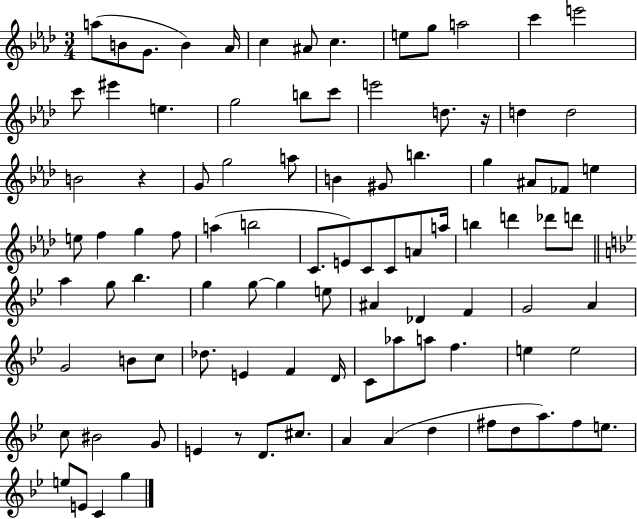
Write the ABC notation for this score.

X:1
T:
M:3/4
L:1/8
K:Ab
(=a =B G3/2 =B2) _A/2 | c2 ^A c3 | =e g =a4 | c'2 =e'4 |
c' ^e'2 =e3 | g4 =b c' | =e'4 =d3/2 z/2 | =d2 =d4 |
=B4 z2 | G g4 =a | =B2 ^G =b3 | g2 ^A _F =e2 |
=e f2 g2 f | (=a2 =b4 | C3/2 =E) C C =A =a/2 | =b2 =d'2 _d' =d' ||
K:Bb
a2 g b3 | g2 g- g2 =e | ^A2 _D2 F2 | G4 A2 |
G4 =B c | _d3/2 =E2 F2 =D/2 | C _a =a f3 | =e2 =e4 |
c ^B4 G | =E2 z D3/2 ^c3/2 | A2 (A2 d2 | ^f d a3/2) ^f =e3/2 |
=e =E C2 g2 |]